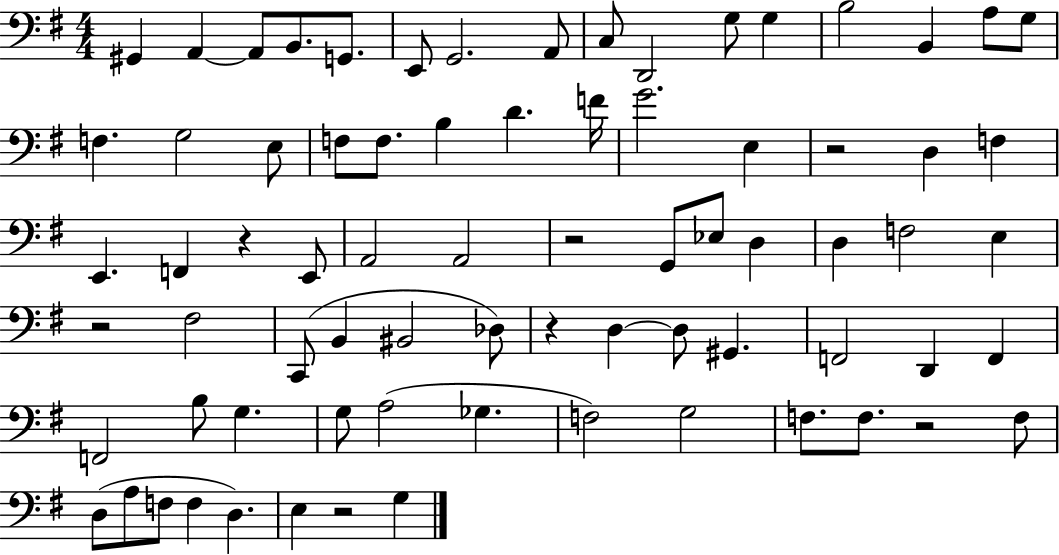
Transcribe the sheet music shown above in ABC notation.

X:1
T:
M:4/4
L:1/8
K:G clef=bass
^G,,2 A,,2- A,, B,,3/2 =G,,3/2 | E,, G,,6 A,, | C, D,,4 G, G,2 | B,4 B,,2 A, G, |
=F,3 G,4 E, | =F, =F,3/2 B,2 D3 =F/2 | G6 E,2 | z4 D,2 =F,2 |
E,,3 =F,,2 z2 E,, | A,,4 A,,4 | z4 G,, _E, D,2 | D,2 =F,4 E,2 |
z4 F,4 | (C,, B,,2 ^B,,4 _D,) | z2 D,2- D, ^G,,3 | =F,,4 D,,2 =F,,2 |
=F,,4 B, G,3 | G, (A,4 _G,3 | =F,4) G,4 | =F,3/2 =F,3/2 z4 =F, |
(D, A, =F, =F,2 D,3) | E,2 z4 G,2 |]